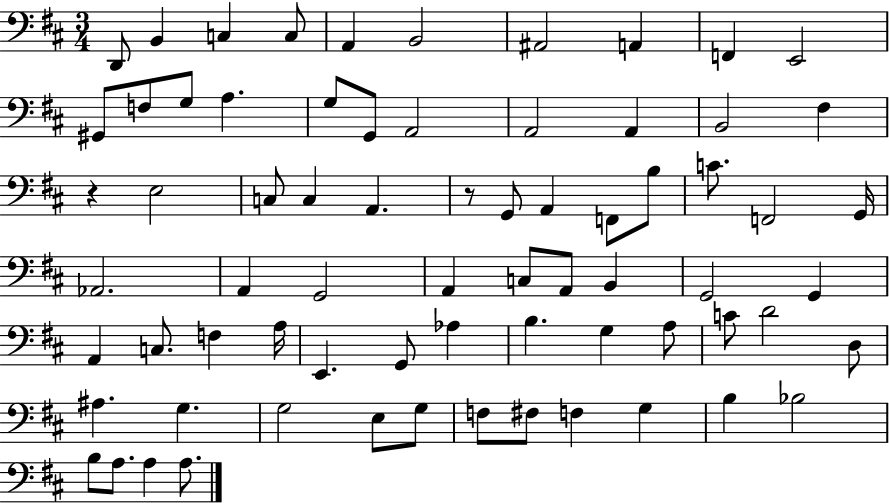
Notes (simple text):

D2/e B2/q C3/q C3/e A2/q B2/h A#2/h A2/q F2/q E2/h G#2/e F3/e G3/e A3/q. G3/e G2/e A2/h A2/h A2/q B2/h F#3/q R/q E3/h C3/e C3/q A2/q. R/e G2/e A2/q F2/e B3/e C4/e. F2/h G2/s Ab2/h. A2/q G2/h A2/q C3/e A2/e B2/q G2/h G2/q A2/q C3/e. F3/q A3/s E2/q. G2/e Ab3/q B3/q. G3/q A3/e C4/e D4/h D3/e A#3/q. G3/q. G3/h E3/e G3/e F3/e F#3/e F3/q G3/q B3/q Bb3/h B3/e A3/e. A3/q A3/e.